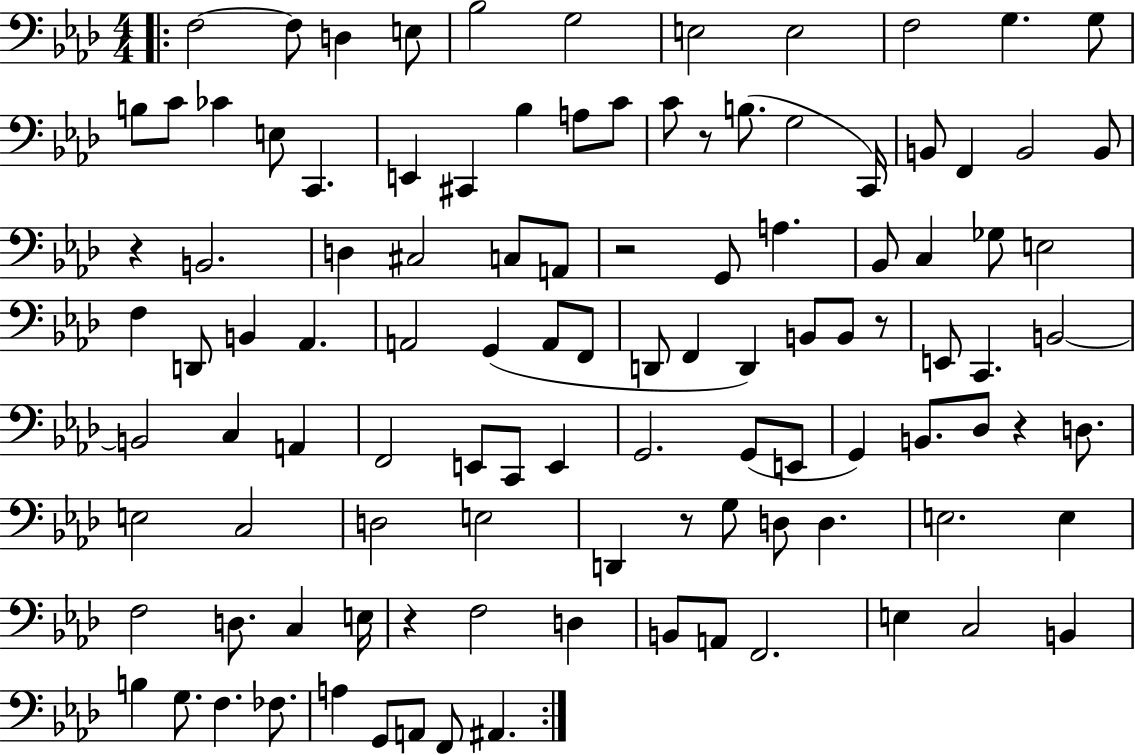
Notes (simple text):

F3/h F3/e D3/q E3/e Bb3/h G3/h E3/h E3/h F3/h G3/q. G3/e B3/e C4/e Cb4/q E3/e C2/q. E2/q C#2/q Bb3/q A3/e C4/e C4/e R/e B3/e. G3/h C2/s B2/e F2/q B2/h B2/e R/q B2/h. D3/q C#3/h C3/e A2/e R/h G2/e A3/q. Bb2/e C3/q Gb3/e E3/h F3/q D2/e B2/q Ab2/q. A2/h G2/q A2/e F2/e D2/e F2/q D2/q B2/e B2/e R/e E2/e C2/q. B2/h B2/h C3/q A2/q F2/h E2/e C2/e E2/q G2/h. G2/e E2/e G2/q B2/e. Db3/e R/q D3/e. E3/h C3/h D3/h E3/h D2/q R/e G3/e D3/e D3/q. E3/h. E3/q F3/h D3/e. C3/q E3/s R/q F3/h D3/q B2/e A2/e F2/h. E3/q C3/h B2/q B3/q G3/e. F3/q. Fb3/e. A3/q G2/e A2/e F2/e A#2/q.